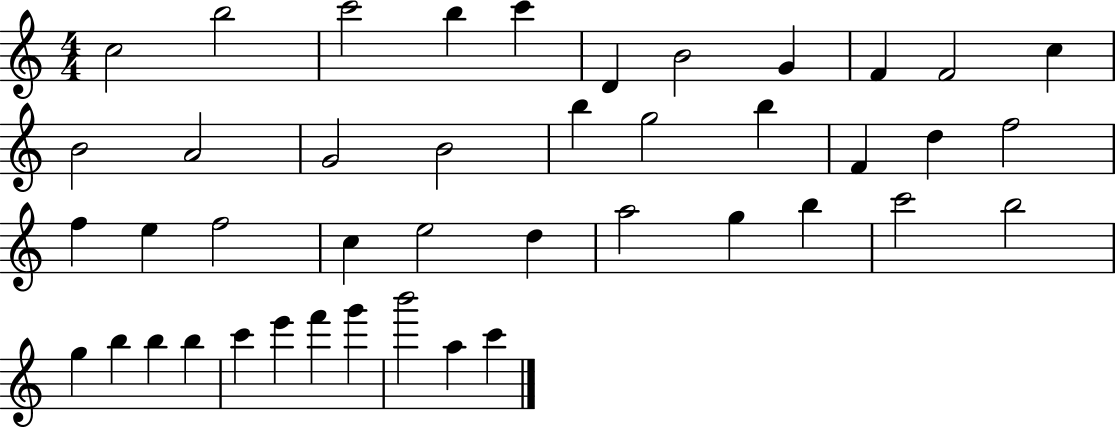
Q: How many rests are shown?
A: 0